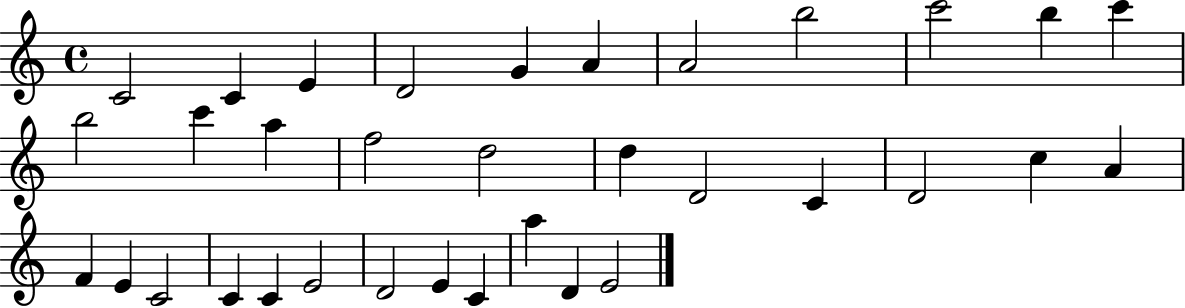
{
  \clef treble
  \time 4/4
  \defaultTimeSignature
  \key c \major
  c'2 c'4 e'4 | d'2 g'4 a'4 | a'2 b''2 | c'''2 b''4 c'''4 | \break b''2 c'''4 a''4 | f''2 d''2 | d''4 d'2 c'4 | d'2 c''4 a'4 | \break f'4 e'4 c'2 | c'4 c'4 e'2 | d'2 e'4 c'4 | a''4 d'4 e'2 | \break \bar "|."
}